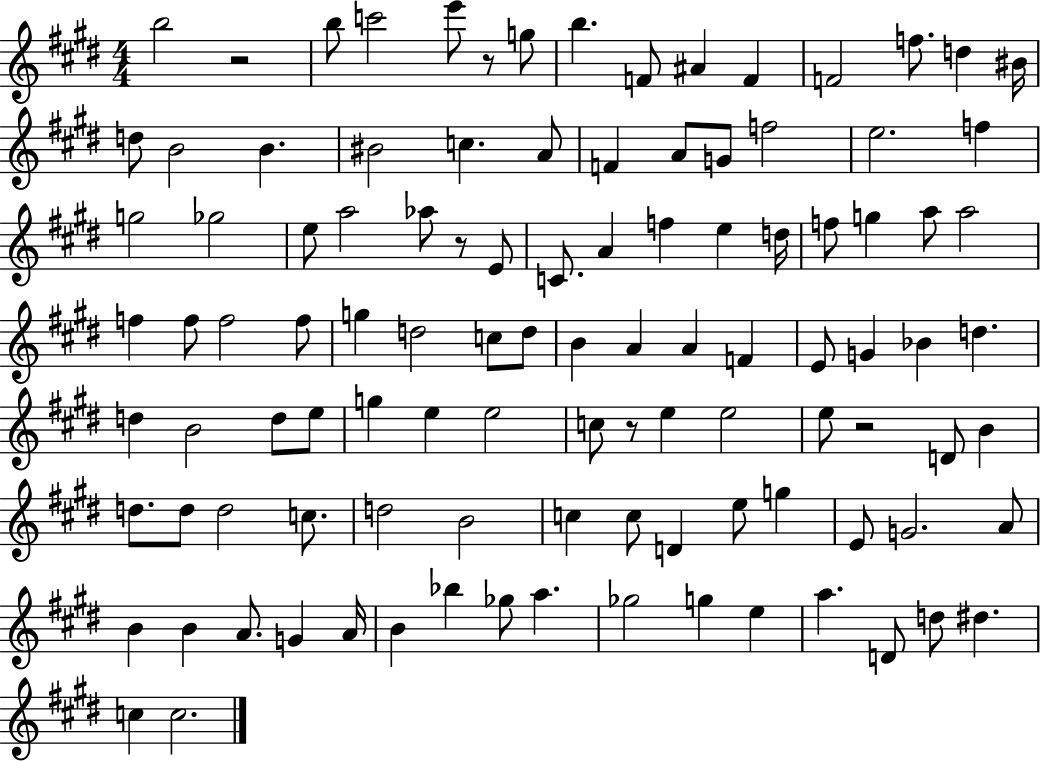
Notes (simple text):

B5/h R/h B5/e C6/h E6/e R/e G5/e B5/q. F4/e A#4/q F4/q F4/h F5/e. D5/q B#4/s D5/e B4/h B4/q. B#4/h C5/q. A4/e F4/q A4/e G4/e F5/h E5/h. F5/q G5/h Gb5/h E5/e A5/h Ab5/e R/e E4/e C4/e. A4/q F5/q E5/q D5/s F5/e G5/q A5/e A5/h F5/q F5/e F5/h F5/e G5/q D5/h C5/e D5/e B4/q A4/q A4/q F4/q E4/e G4/q Bb4/q D5/q. D5/q B4/h D5/e E5/e G5/q E5/q E5/h C5/e R/e E5/q E5/h E5/e R/h D4/e B4/q D5/e. D5/e D5/h C5/e. D5/h B4/h C5/q C5/e D4/q E5/e G5/q E4/e G4/h. A4/e B4/q B4/q A4/e. G4/q A4/s B4/q Bb5/q Gb5/e A5/q. Gb5/h G5/q E5/q A5/q. D4/e D5/e D#5/q. C5/q C5/h.